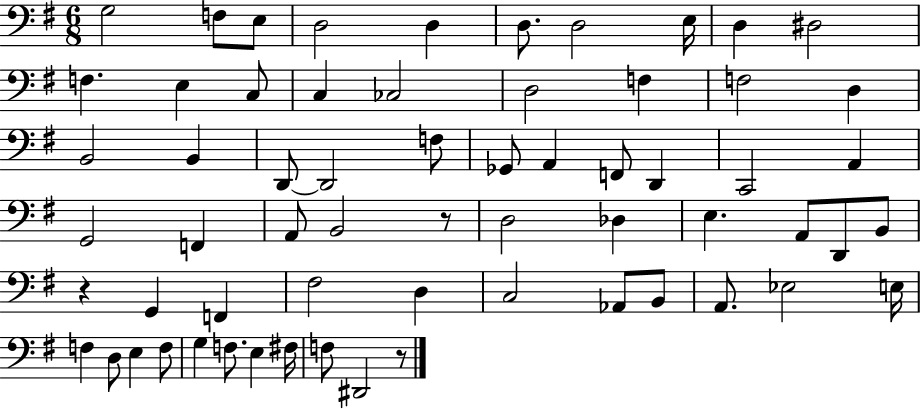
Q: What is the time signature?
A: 6/8